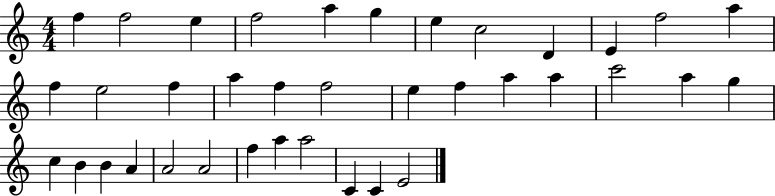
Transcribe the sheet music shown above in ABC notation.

X:1
T:
M:4/4
L:1/8
K:C
f2 f4 e2 | f4 a2 g2 | e2 c4 D2 | E2 f4 a2 |
f2 e4 f2 | a2 f2 f4 | e2 f2 a2 a2 | c'4 a2 g2 |
c2 B2 B2 A2 | A4 A4 | f2 a2 a4 | C2 C2 E4 |]